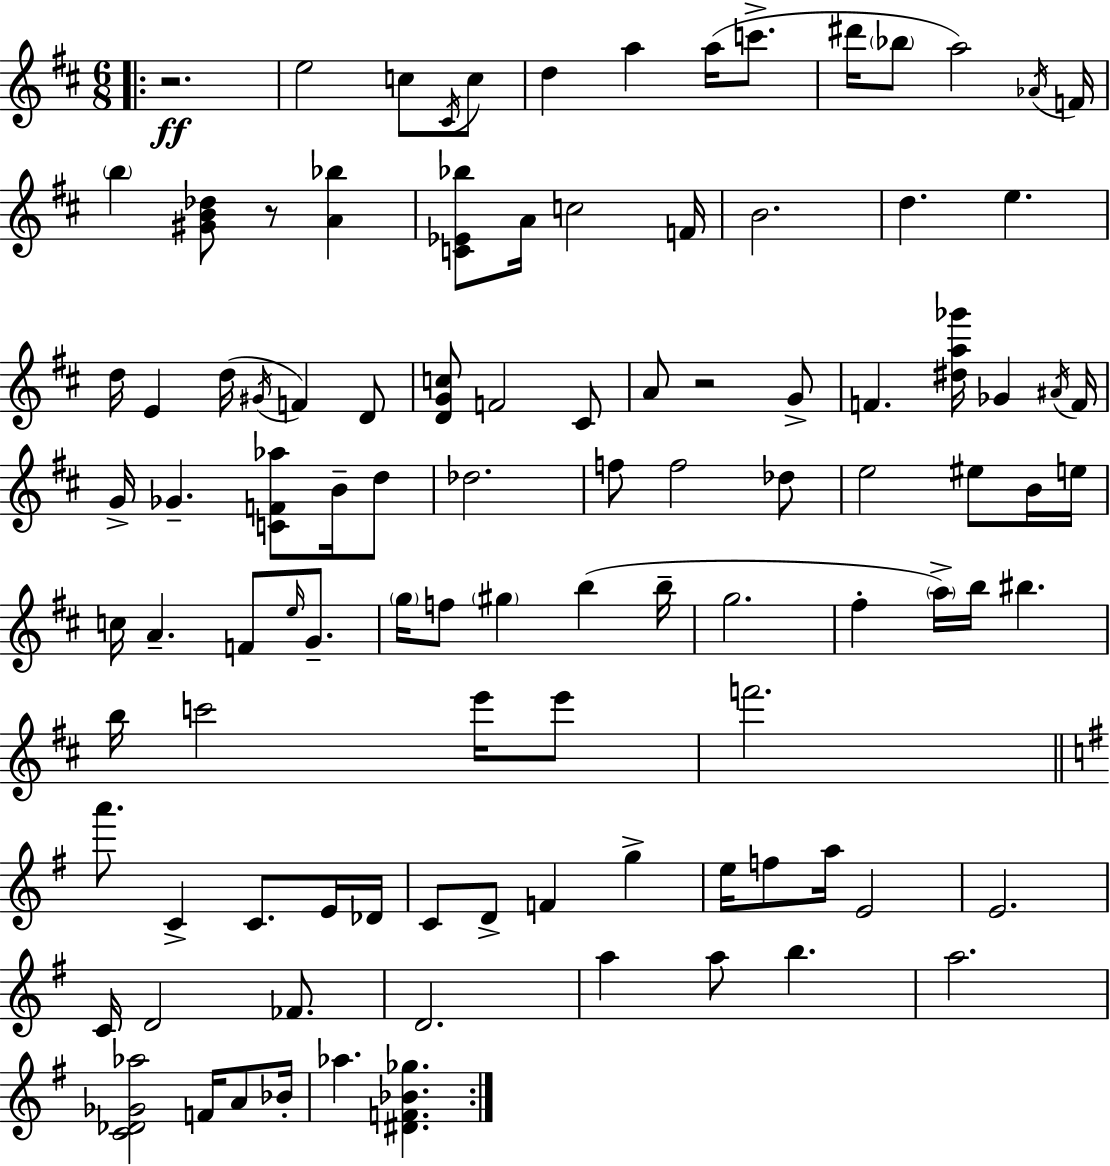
R/h. E5/h C5/e {C#4/s} C5/e D5/q A5/q A5/s C6/e. D#6/s Bb5/e A5/h {Ab4/s} F4/s B5/q [G#4,B4,Db5]/e R/e [A4,Bb5]/q [C4,Eb4,Bb5]/e A4/s C5/h F4/s B4/h. D5/q. E5/q. D5/s E4/q D5/s {G#4/s} F4/q D4/e [D4,G4,C5]/e F4/h C#4/e A4/e R/h G4/e F4/q. [D#5,A5,Gb6]/s Gb4/q {A#4/s} F4/s G4/s Gb4/q. [C4,F4,Ab5]/e B4/s D5/e Db5/h. F5/e F5/h Db5/e E5/h E#5/e B4/s E5/s C5/s A4/q. F4/e {E5/s} G4/e. G5/s F5/e G#5/q B5/q B5/s G5/h. F#5/q A5/s B5/s B#5/q. B5/s C6/h E6/s E6/e F6/h. A6/e. C4/q C4/e. E4/s Db4/s C4/e D4/e F4/q G5/q E5/s F5/e A5/s E4/h E4/h. C4/s D4/h Fb4/e. D4/h. A5/q A5/e B5/q. A5/h. [C4,Db4,Gb4,Ab5]/h F4/s A4/e Bb4/s Ab5/q. [D#4,F4,Bb4,Gb5]/q.